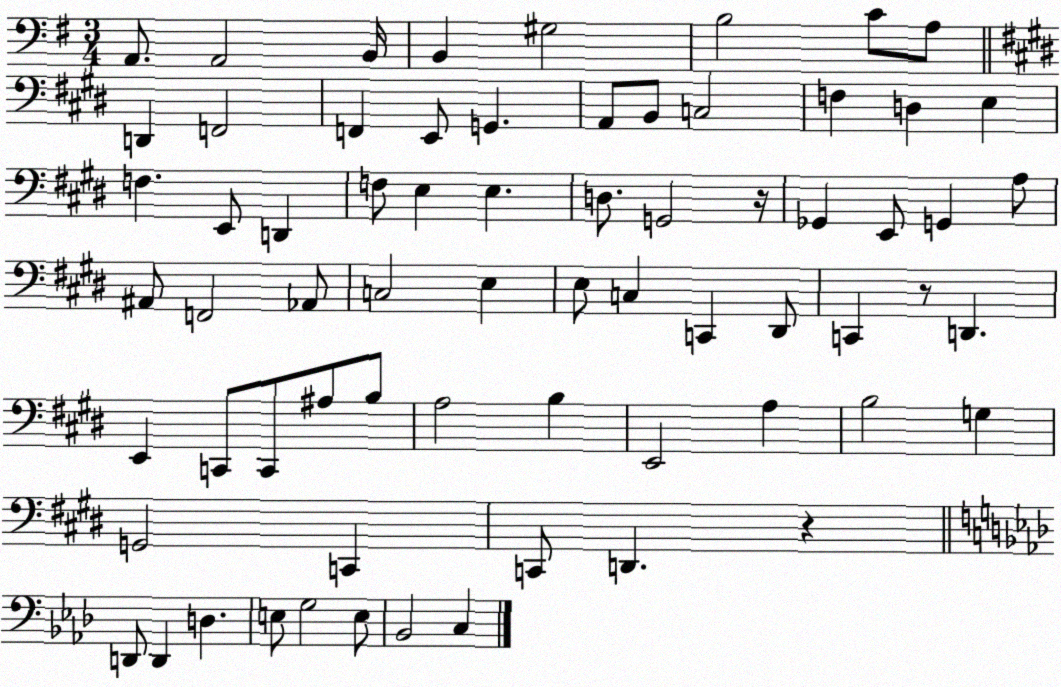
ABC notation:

X:1
T:
M:3/4
L:1/8
K:G clef=bass
A,,3/2 A,,4 B,,/2 | B,,2 ^G,4 | B,4 C A, ||
K:E clef=bass
=D,,2 =F,,4 | =F,,2 E,, =G,,3 | A,, B,, =C,4 | =F,2 =D,2 E,2 |
=F,3 E,, =D,,2 | =F, E,2 E,3 | =D,3/2 =G,,4 z/2 | _G,,2 E,, =G,,2 A, |
^A,, =F,,4 _A,, | =C,4 E,2 | E, =C,2 =C,,2 D,, | =C,,2 z =D,,3 |
E,,2 =C,, =C,, ^A, B, | A,4 B,2 | E,,4 A,2 | B,4 =G,2 |
=G,,4 =C,,2 | =C,, =D,,3 z2 ||
K:Ab clef=bass
=D,, =D,,2 =D,3 | =E, G,4 =E, | B,,4 C,2 |]